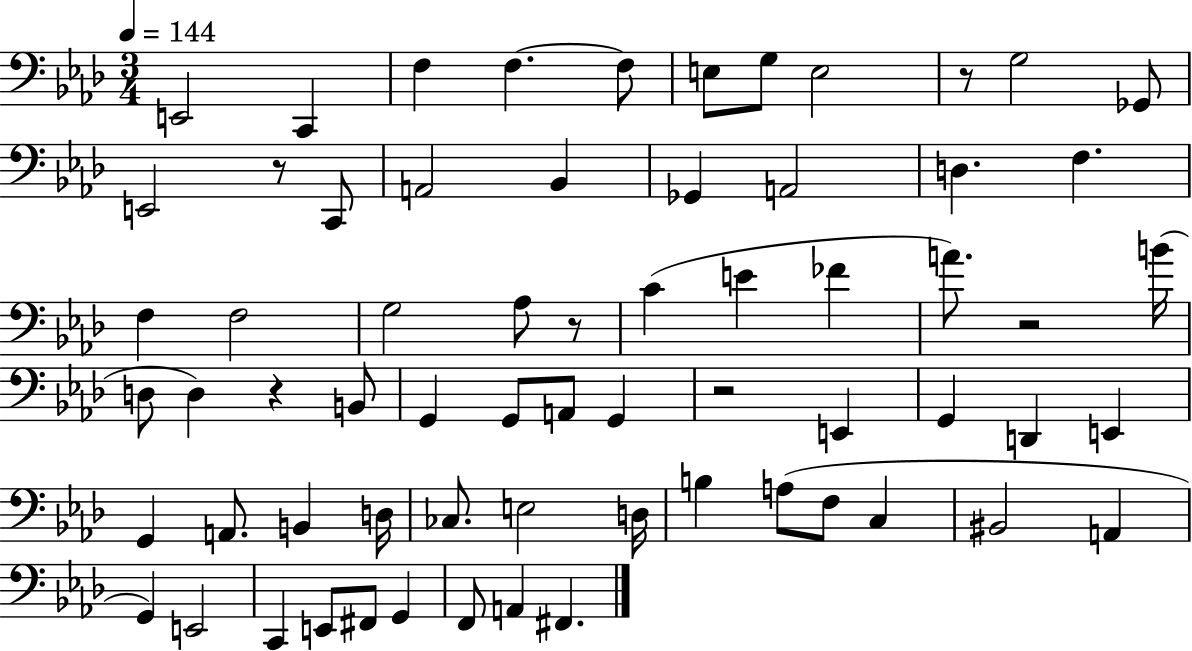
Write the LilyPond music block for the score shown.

{
  \clef bass
  \numericTimeSignature
  \time 3/4
  \key aes \major
  \tempo 4 = 144
  e,2 c,4 | f4 f4.~ f8 | e8 g8 e2 | r8 g2 ges,8 | \break e,2 r8 c,8 | a,2 bes,4 | ges,4 a,2 | d4. f4. | \break f4 f2 | g2 aes8 r8 | c'4( e'4 fes'4 | a'8.) r2 b'16( | \break d8 d4) r4 b,8 | g,4 g,8 a,8 g,4 | r2 e,4 | g,4 d,4 e,4 | \break g,4 a,8. b,4 d16 | ces8. e2 d16 | b4 a8( f8 c4 | bis,2 a,4 | \break g,4) e,2 | c,4 e,8 fis,8 g,4 | f,8 a,4 fis,4. | \bar "|."
}